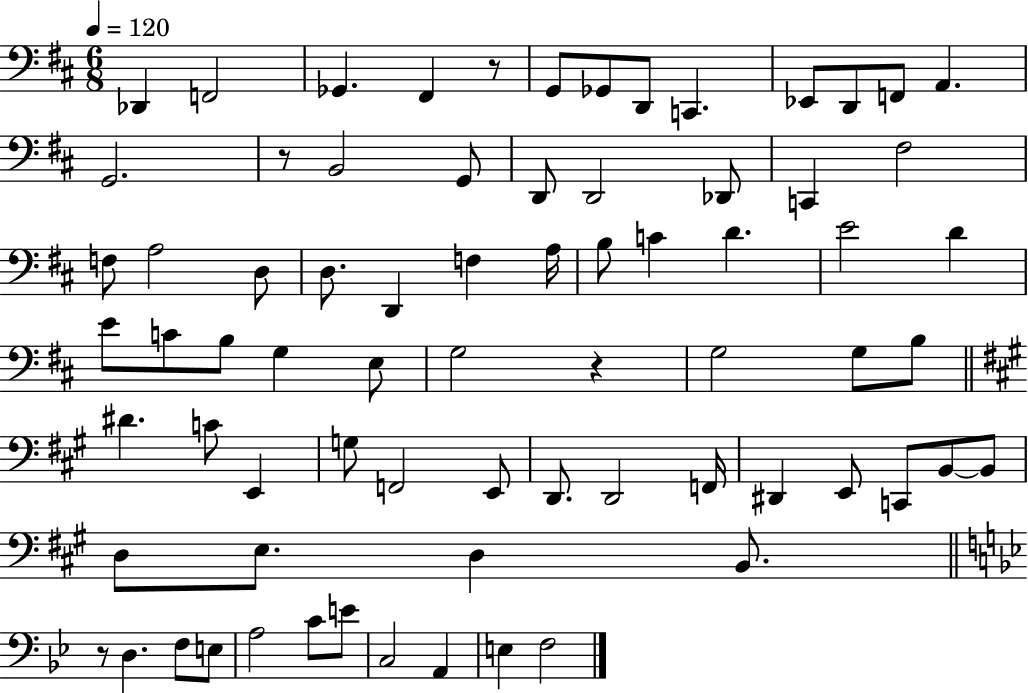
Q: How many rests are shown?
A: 4